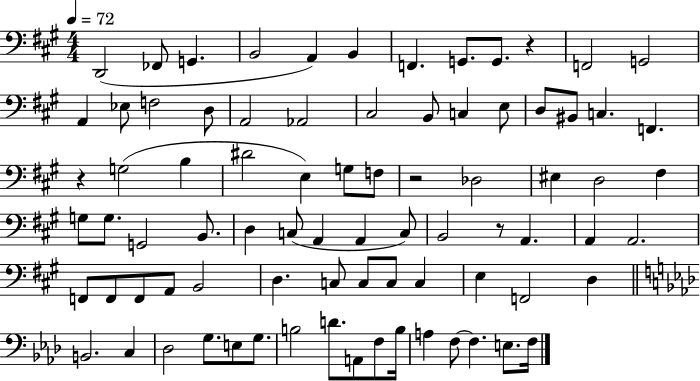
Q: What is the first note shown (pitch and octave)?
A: D2